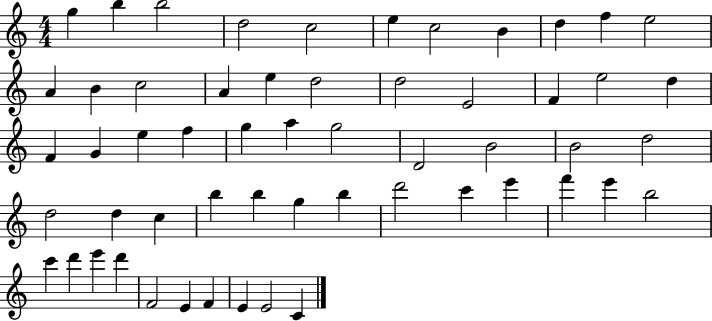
X:1
T:
M:4/4
L:1/8
K:C
g2 b2 b4 | d4 c4 | e2 c4 B2 | d2 f2 e4 |
A2 B2 c4 | A2 e2 d4 | d4 E4 | F2 e4 d2 |
F2 G2 e2 f2 | g2 a2 g4 | D4 B4 | B4 d4 |
d4 d2 c2 | b2 b2 g2 b2 | d'4 c'2 e'2 | f'2 e'2 b4 |
c'2 d'2 e'2 d'2 | F4 E2 F2 | E2 E4 C2 |]